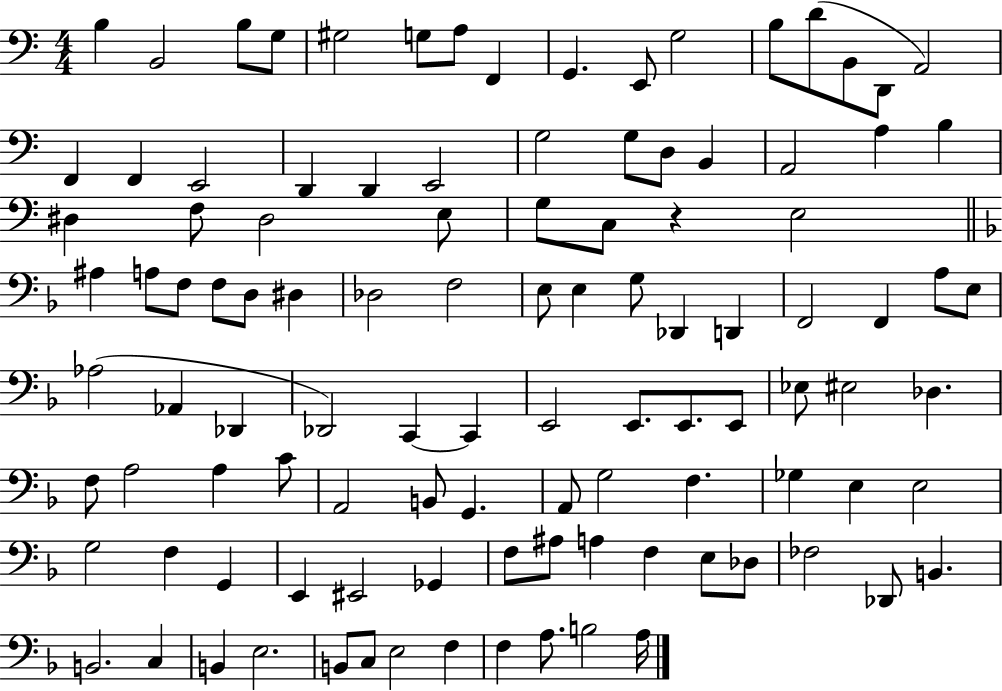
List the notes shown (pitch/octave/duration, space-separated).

B3/q B2/h B3/e G3/e G#3/h G3/e A3/e F2/q G2/q. E2/e G3/h B3/e D4/e B2/e D2/e A2/h F2/q F2/q E2/h D2/q D2/q E2/h G3/h G3/e D3/e B2/q A2/h A3/q B3/q D#3/q F3/e D#3/h E3/e G3/e C3/e R/q E3/h A#3/q A3/e F3/e F3/e D3/e D#3/q Db3/h F3/h E3/e E3/q G3/e Db2/q D2/q F2/h F2/q A3/e E3/e Ab3/h Ab2/q Db2/q Db2/h C2/q C2/q E2/h E2/e. E2/e. E2/e Eb3/e E#3/h Db3/q. F3/e A3/h A3/q C4/e A2/h B2/e G2/q. A2/e G3/h F3/q. Gb3/q E3/q E3/h G3/h F3/q G2/q E2/q E#2/h Gb2/q F3/e A#3/e A3/q F3/q E3/e Db3/e Fb3/h Db2/e B2/q. B2/h. C3/q B2/q E3/h. B2/e C3/e E3/h F3/q F3/q A3/e. B3/h A3/s